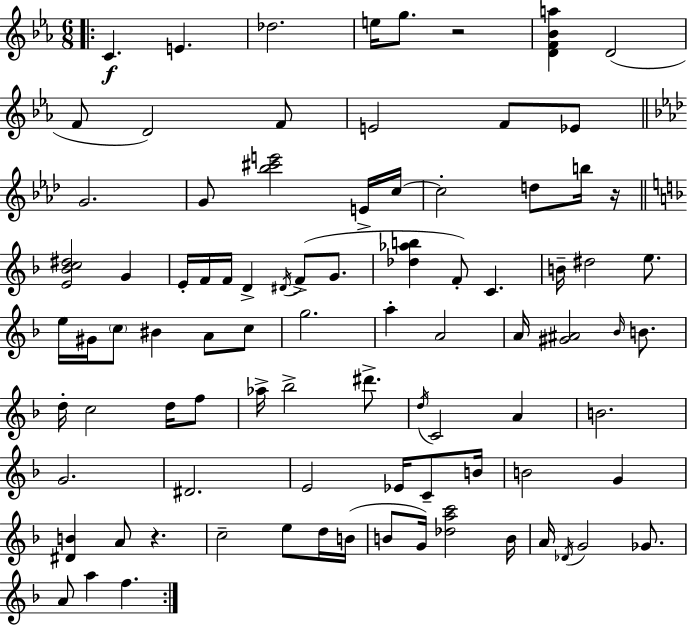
{
  \clef treble
  \numericTimeSignature
  \time 6/8
  \key c \minor
  \repeat volta 2 { \bar ".|:" c'4.\f e'4. | des''2. | e''16 g''8. r2 | <d' f' bes' a''>4 d'2( | \break f'8 d'2) f'8 | e'2 f'8 ees'8 | \bar "||" \break \key aes \major g'2. | g'8 <bes'' cis''' e'''>2 e'16-> c''16~ | c''2-. d''8 b''16 r16 | \bar "||" \break \key d \minor <e' bes' c'' dis''>2 g'4 | e'16-. f'16 f'16 d'4-> \acciaccatura { dis'16 } f'8->( g'8. | <des'' aes'' b''>4 f'8-.) c'4. | b'16-- dis''2 e''8. | \break e''16 gis'16 \parenthesize c''8 bis'4 a'8 c''8 | g''2. | a''4-. a'2 | a'16 <gis' ais'>2 \grace { bes'16 } b'8. | \break d''16-. c''2 d''16 f''8 | aes''16-> bes''2-> dis'''8.-> | \acciaccatura { d''16 } c'2 a'4 | b'2. | \break g'2. | dis'2. | e'2 ees'16 c'8-- b'16 | b'2 g'4 | \break <dis' b'>4 a'8 r4. | c''2-- e''8 d''16 b'16( | b'8 g'16) <des'' a'' c'''>2 b'16 | a'16 \acciaccatura { des'16 } g'2 ges'8. | \break a'8 a''4 f''4. | }
}